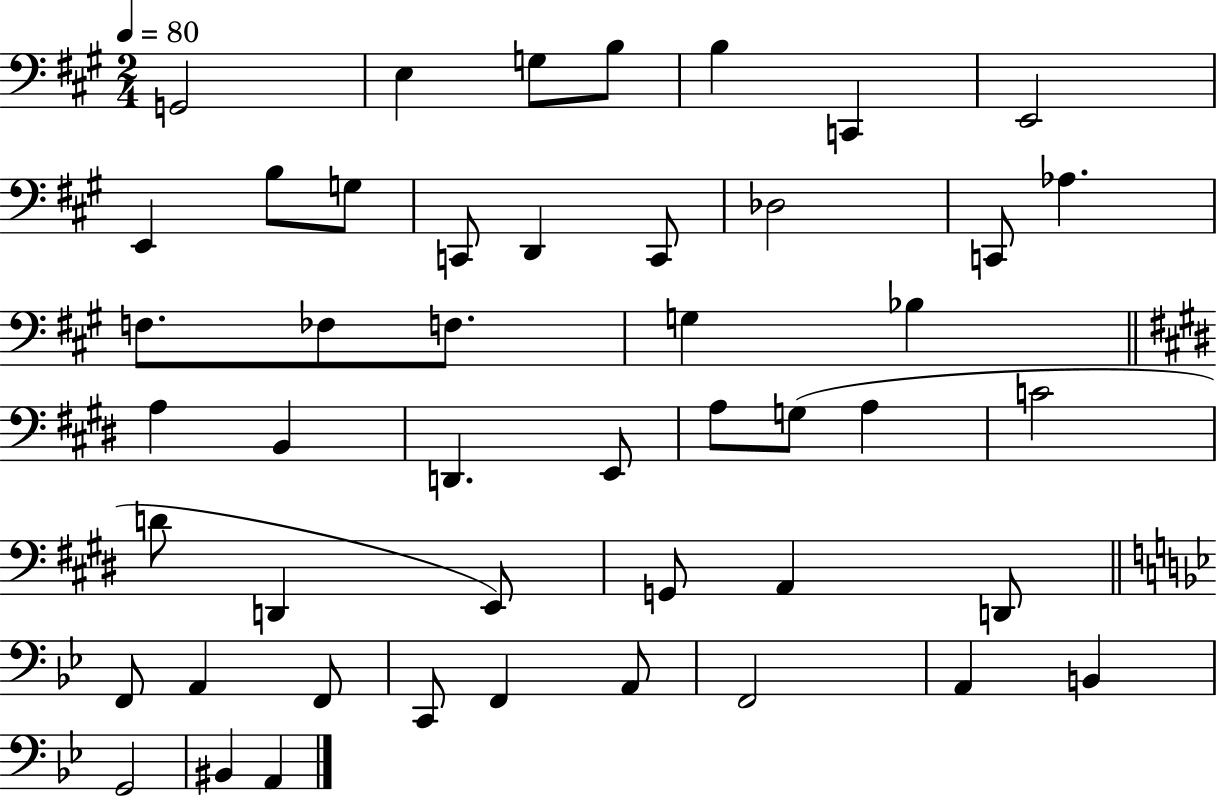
X:1
T:
M:2/4
L:1/8
Q:1/4=80
K:A clef=bass
=G,,4 | E,2 =G, B, | B,2 =C,,2 | E,,4 |
E,,2 B, =G, | =C,, D,,2 =C,, | _D,4 | =C,, _A,3 |
=F,3/2 _F, =F,3/2 | =G,2 _B,2 ||
K:E clef=bass
A,2 B,,2 | =D,,3 E,, | A, (=G, A,2 | =C4 |
=D =D,,2 E,,) | =G,, A,,2 =D,, ||
K:Gm clef=bass
F,, A,,2 F,, | C,, F,,2 A,, | F,,4 | A,,2 =B,,2 |
G,,4 | ^B,,2 A,,2 |]